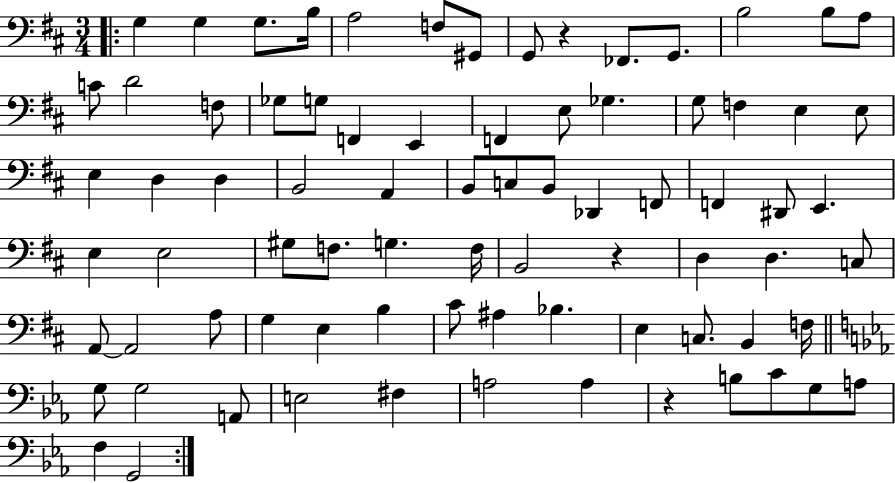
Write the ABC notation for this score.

X:1
T:
M:3/4
L:1/8
K:D clef=bass
|: G,2 G,2 G,3/2 B,/2 | A,4 =F, ^G,, | G,, z2 _F,,3/2 G,,3/2 | B,4 B, A, |
=C D4 =F, | _G, =G, =F,,2 E,,2 | =F,,2 E, _G,3 | G, =F,2 E,2 E, |
E,2 D,2 D,2 | B,,4 A,,2 | B,, =C, B,, _D,,2 =F,, | =F,,2 ^D,, E,,3 |
E,2 E,4 | ^G, =F,3/2 =G,3 =F,/2 | B,,4 z2 | D,2 D,3 =C, |
A,,- A,,4 A, | G,2 E,2 B,2 | C ^A,2 _B,3 | E,2 =C,3/2 B,,2 =F,/2 ||
K:Cm clef=bass
G, G,4 =A,, | =E,4 ^F,2 | =A,4 =A,2 | z2 =B, C G, =A, |
F,2 G,,4 :|